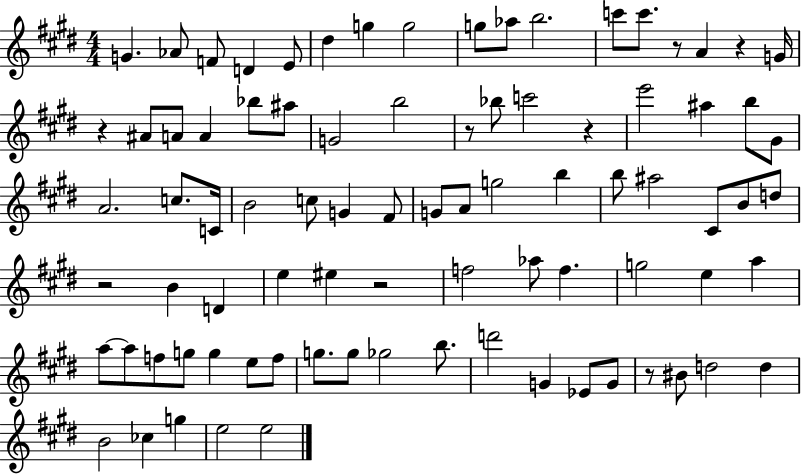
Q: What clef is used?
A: treble